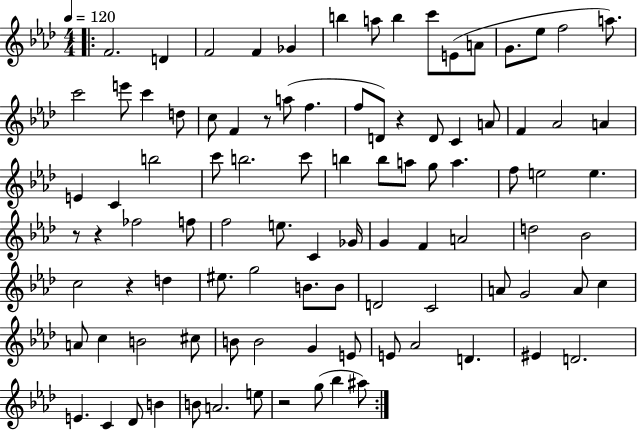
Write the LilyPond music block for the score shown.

{
  \clef treble
  \numericTimeSignature
  \time 4/4
  \key aes \major
  \tempo 4 = 120
  \repeat volta 2 { \bar ".|:" f'2. d'4 | f'2 f'4 ges'4 | b''4 a''8 b''4 c'''8 e'8( a'8 | g'8. ees''8 f''2 a''8.) | \break c'''2 e'''8 c'''4 d''8 | c''8 f'4 r8 a''8( f''4. | f''8 d'8) r4 d'8 c'4 a'8 | f'4 aes'2 a'4 | \break e'4 c'4 b''2 | c'''8 b''2. c'''8 | b''4 b''8 a''8 g''8 a''4. | f''8 e''2 e''4. | \break r8 r4 fes''2 f''8 | f''2 e''8. c'4 ges'16 | g'4 f'4 a'2 | d''2 bes'2 | \break c''2 r4 d''4 | eis''8. g''2 b'8. b'8 | d'2 c'2 | a'8 g'2 a'8 c''4 | \break a'8 c''4 b'2 cis''8 | b'8 b'2 g'4 e'8 | e'8 aes'2 d'4. | eis'4 d'2. | \break e'4. c'4 des'8 b'4 | b'8 a'2. e''8 | r2 g''8( bes''4 ais''8) | }
}